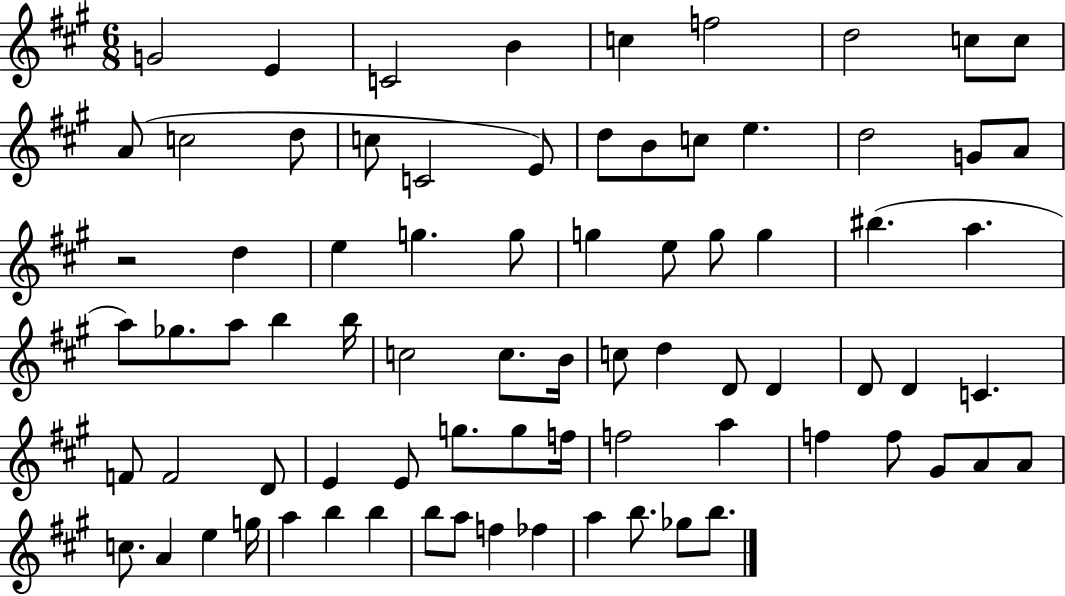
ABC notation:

X:1
T:
M:6/8
L:1/8
K:A
=G4 E2 | =C4 B2 | =c2 =f4 | d4 =c =c |
(A =c4 d | =c =C4 E) | d B =c e3 | d4 =G A |
z4 d2 | e2 =g3 =g | =g2 e =g =g2 | (^b3 a3 |
a) _g3/2 a b2 b/2 | =c4 =c3/2 B/2 | =c d2 D D2 | D D2 =C3 |
=F =F4 D | E2 E =g3/2 =g =f/2 | =f4 a2 | =f2 =f G A A |
=c3/2 A2 e2 =g/2 | a2 b2 b2 | b a =f2 _f2 | a2 b3/2 _g b3/2 |]